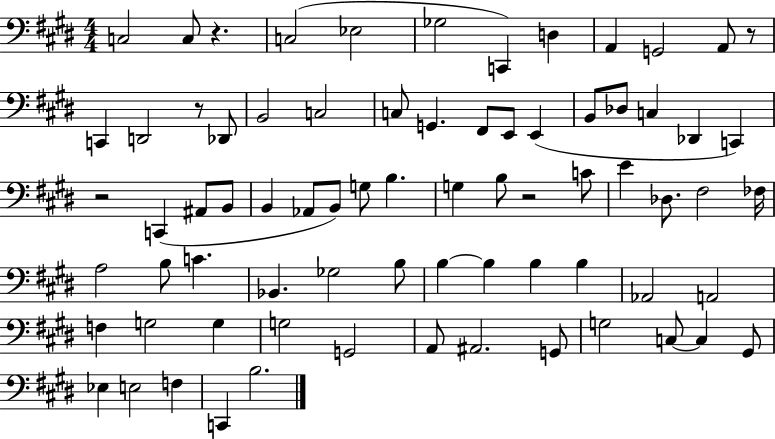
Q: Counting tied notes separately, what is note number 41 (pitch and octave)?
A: A3